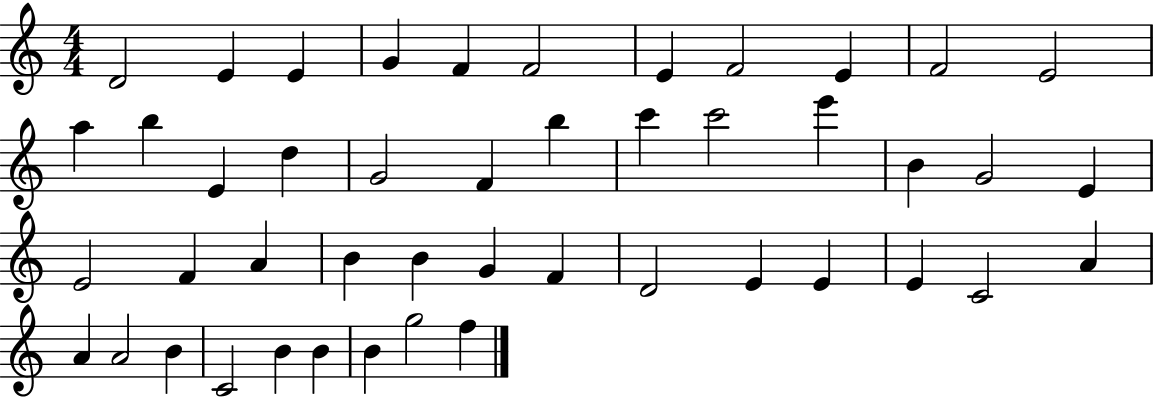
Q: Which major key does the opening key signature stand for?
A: C major